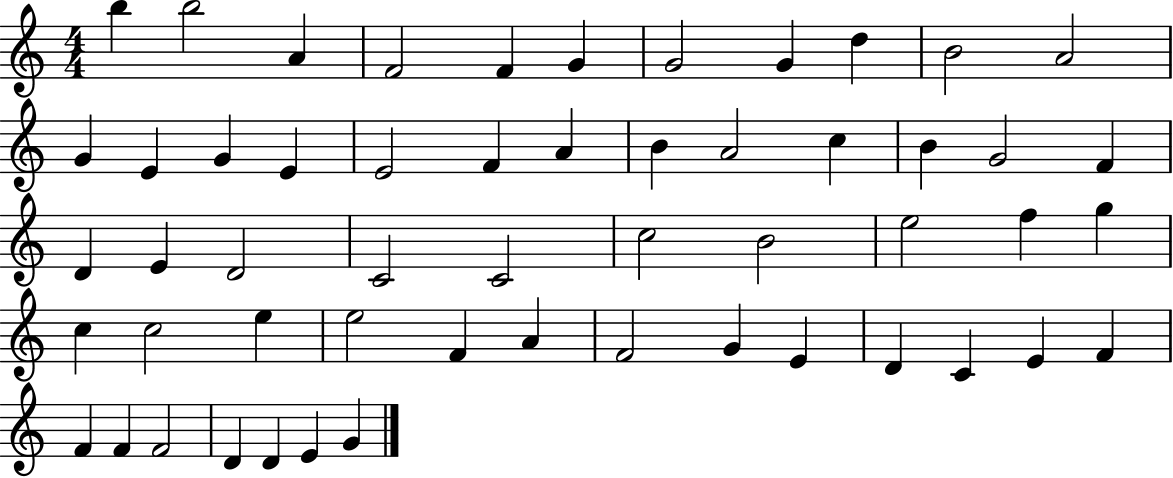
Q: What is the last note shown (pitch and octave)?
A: G4